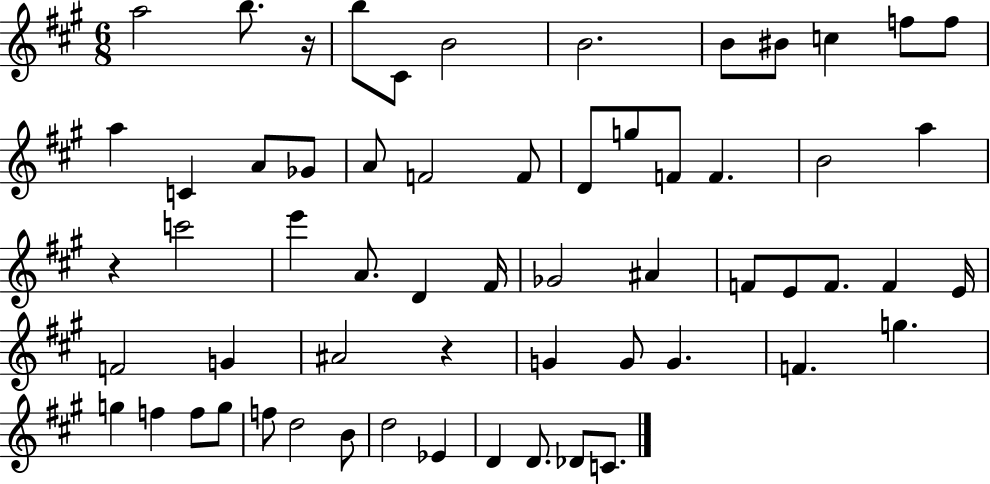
A5/h B5/e. R/s B5/e C#4/e B4/h B4/h. B4/e B#4/e C5/q F5/e F5/e A5/q C4/q A4/e Gb4/e A4/e F4/h F4/e D4/e G5/e F4/e F4/q. B4/h A5/q R/q C6/h E6/q A4/e. D4/q F#4/s Gb4/h A#4/q F4/e E4/e F4/e. F4/q E4/s F4/h G4/q A#4/h R/q G4/q G4/e G4/q. F4/q. G5/q. G5/q F5/q F5/e G5/e F5/e D5/h B4/e D5/h Eb4/q D4/q D4/e. Db4/e C4/e.